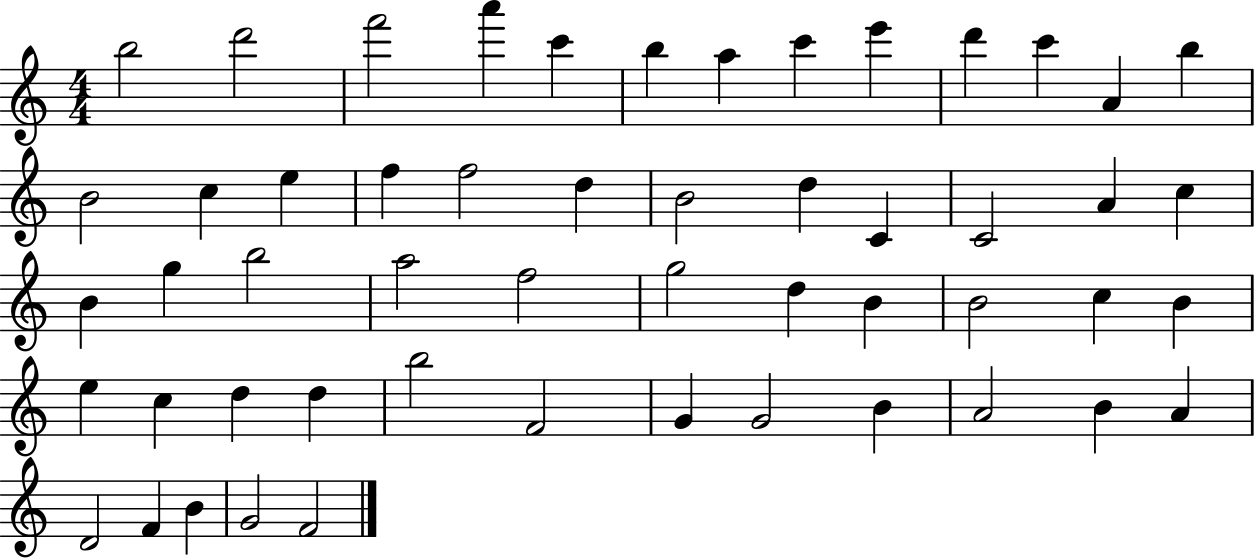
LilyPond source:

{
  \clef treble
  \numericTimeSignature
  \time 4/4
  \key c \major
  b''2 d'''2 | f'''2 a'''4 c'''4 | b''4 a''4 c'''4 e'''4 | d'''4 c'''4 a'4 b''4 | \break b'2 c''4 e''4 | f''4 f''2 d''4 | b'2 d''4 c'4 | c'2 a'4 c''4 | \break b'4 g''4 b''2 | a''2 f''2 | g''2 d''4 b'4 | b'2 c''4 b'4 | \break e''4 c''4 d''4 d''4 | b''2 f'2 | g'4 g'2 b'4 | a'2 b'4 a'4 | \break d'2 f'4 b'4 | g'2 f'2 | \bar "|."
}